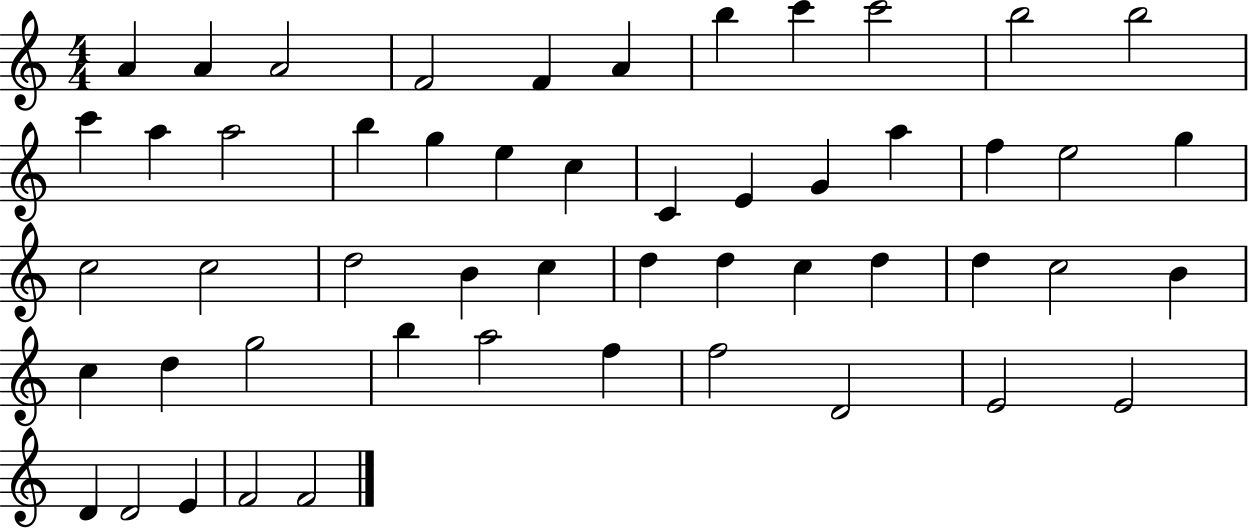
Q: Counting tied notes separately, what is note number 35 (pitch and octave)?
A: D5